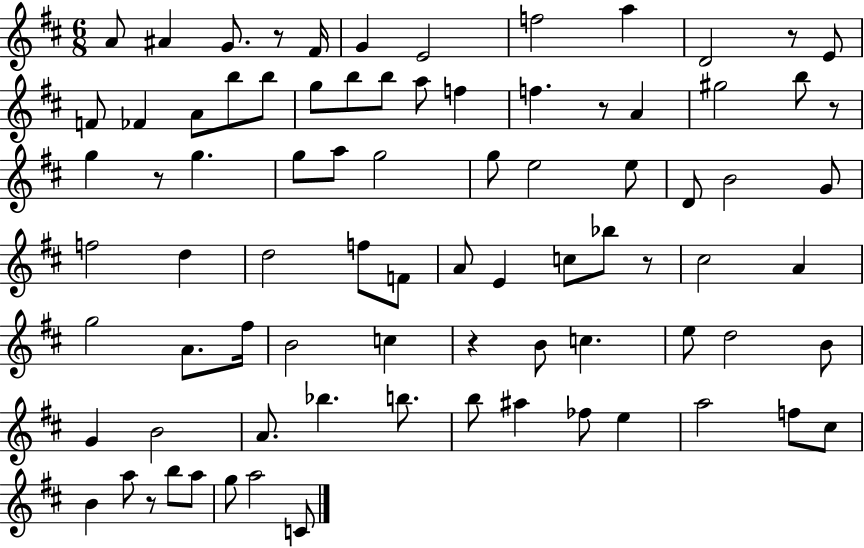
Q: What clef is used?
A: treble